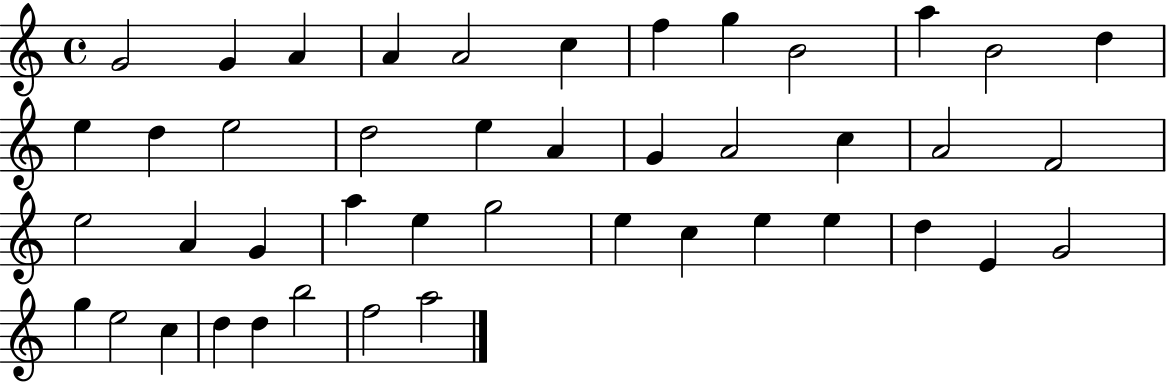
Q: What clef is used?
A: treble